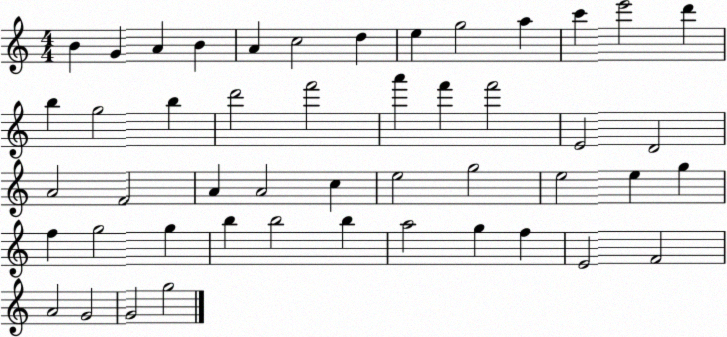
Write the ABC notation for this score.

X:1
T:
M:4/4
L:1/8
K:C
B2 G2 A2 B2 | A2 c4 d2 | e2 g4 a2 | c'2 e'4 d'2 |
b2 g4 b2 | d'4 f'4 | a'2 f'2 f'4 | E4 D4 |
A4 F4 | A2 A4 c2 | e4 g4 | e4 e2 g2 |
f2 g4 g2 | b2 b4 b2 | a4 g2 f2 | E4 F4 |
A4 G4 | G4 g4 |]